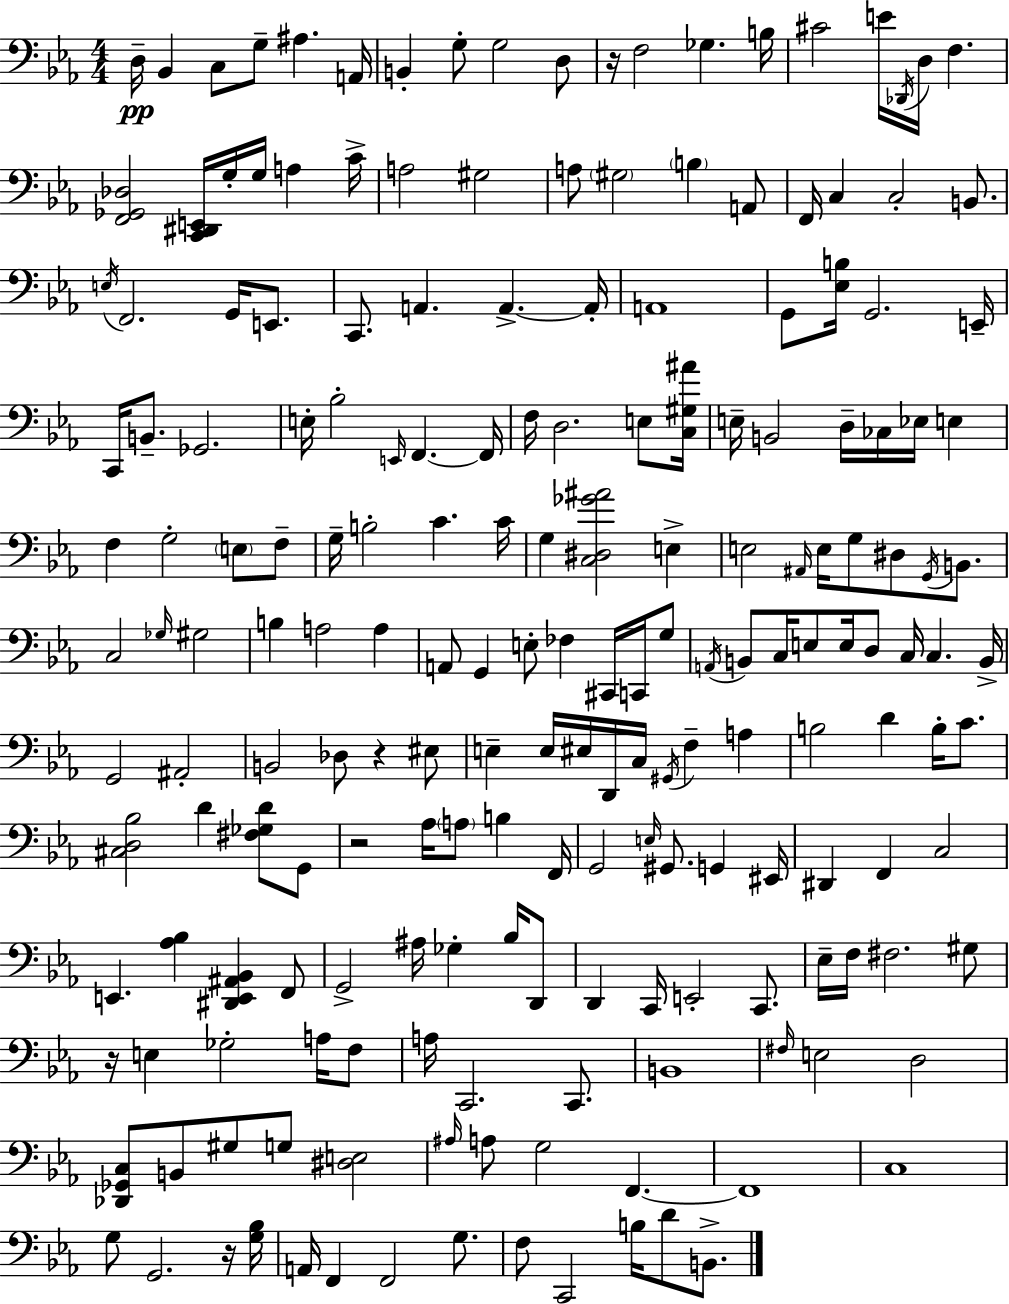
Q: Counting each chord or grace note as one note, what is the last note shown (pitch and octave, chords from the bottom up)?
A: B2